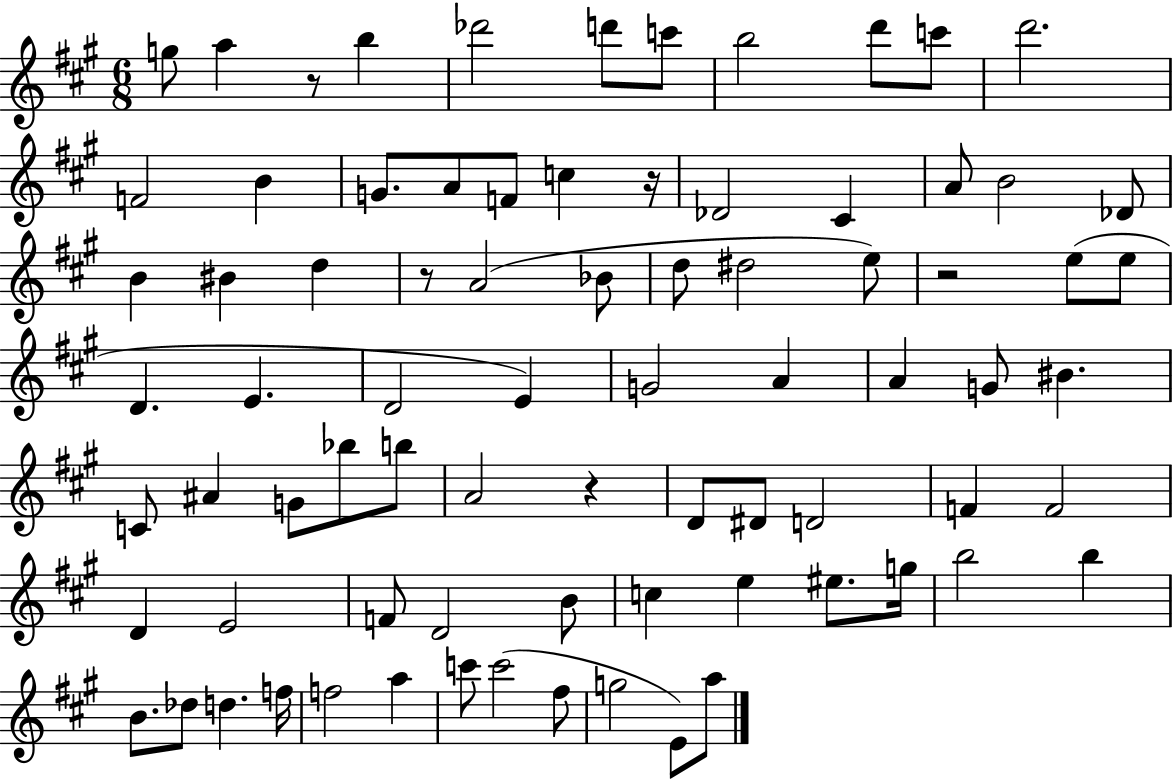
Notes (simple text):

G5/e A5/q R/e B5/q Db6/h D6/e C6/e B5/h D6/e C6/e D6/h. F4/h B4/q G4/e. A4/e F4/e C5/q R/s Db4/h C#4/q A4/e B4/h Db4/e B4/q B#4/q D5/q R/e A4/h Bb4/e D5/e D#5/h E5/e R/h E5/e E5/e D4/q. E4/q. D4/h E4/q G4/h A4/q A4/q G4/e B#4/q. C4/e A#4/q G4/e Bb5/e B5/e A4/h R/q D4/e D#4/e D4/h F4/q F4/h D4/q E4/h F4/e D4/h B4/e C5/q E5/q E#5/e. G5/s B5/h B5/q B4/e. Db5/e D5/q. F5/s F5/h A5/q C6/e C6/h F#5/e G5/h E4/e A5/e